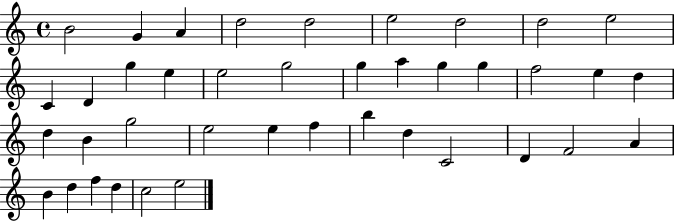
B4/h G4/q A4/q D5/h D5/h E5/h D5/h D5/h E5/h C4/q D4/q G5/q E5/q E5/h G5/h G5/q A5/q G5/q G5/q F5/h E5/q D5/q D5/q B4/q G5/h E5/h E5/q F5/q B5/q D5/q C4/h D4/q F4/h A4/q B4/q D5/q F5/q D5/q C5/h E5/h